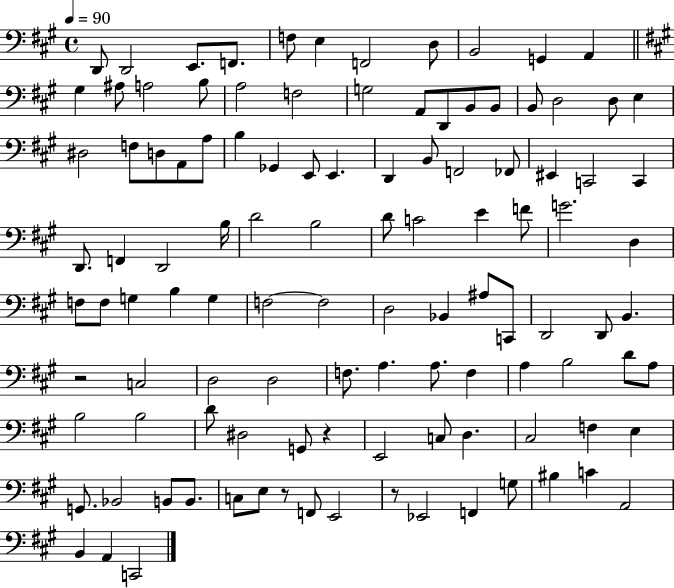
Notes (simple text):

D2/e D2/h E2/e. F2/e. F3/e E3/q F2/h D3/e B2/h G2/q A2/q G#3/q A#3/e A3/h B3/e A3/h F3/h G3/h A2/e D2/e B2/e B2/e B2/e D3/h D3/e E3/q D#3/h F3/e D3/e A2/e A3/e B3/q Gb2/q E2/e E2/q. D2/q B2/e F2/h Fb2/e E#2/q C2/h C2/q D2/e. F2/q D2/h B3/s D4/h B3/h D4/e C4/h E4/q F4/e G4/h. D3/q F3/e F3/e G3/q B3/q G3/q F3/h F3/h D3/h Bb2/q A#3/e C2/e D2/h D2/e B2/q. R/h C3/h D3/h D3/h F3/e. A3/q. A3/e. F3/q A3/q B3/h D4/e A3/e B3/h B3/h D4/e D#3/h G2/e R/q E2/h C3/e D3/q. C#3/h F3/q E3/q G2/e. Bb2/h B2/e B2/e. C3/e E3/e R/e F2/e E2/h R/e Eb2/h F2/q G3/e B#3/q C4/q A2/h B2/q A2/q C2/h